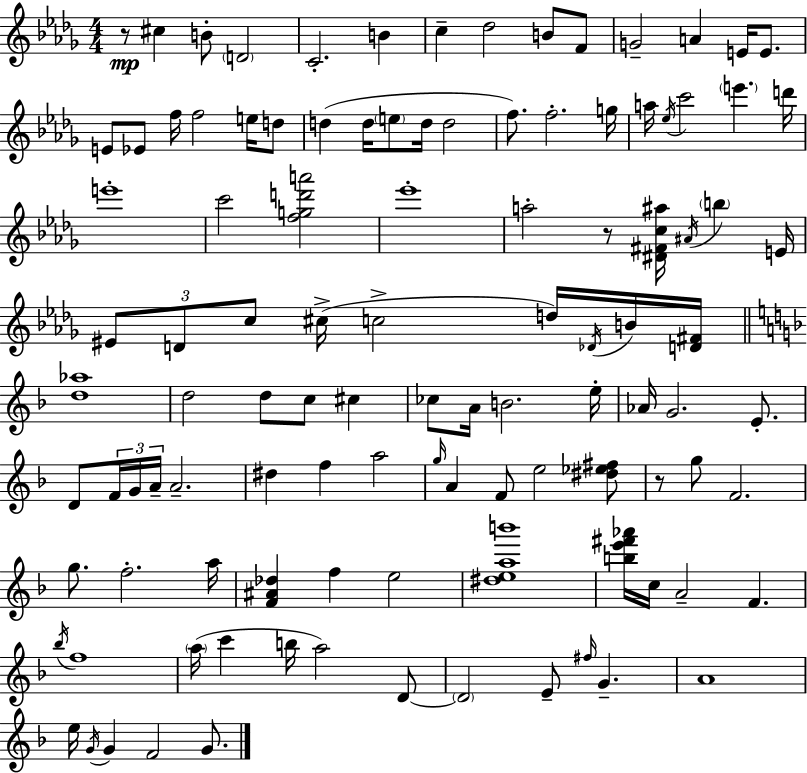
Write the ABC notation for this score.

X:1
T:
M:4/4
L:1/8
K:Bbm
!mp!z ^c2 .=B =D4 | .C6 =B2 | !tenuto!c2 d4 =B F | !tenuto!=G4 =A2 =E/2 =E3/2 |
=E _E f/2 f4 =e/2 =d | (=d2 =d/2 =e =d/2 =d4 | f3/2) .f6 =g/2 | =a/2 {/e/2} c'4 =e'3 =d'/2 |
.=e'8 | c'4 [f=g=d'=a']4 | .e'8 | .=a4 z [^D^Fc^a]/2 {/^A/2} =b2 =E/2 |
(3^E =D c (!accent!^c/2 !accent!=c4 =d/2) {/_D/2} =B/2 [=D^F]/2 ||
K:Dm
[d_a]8 | d4 d c ^c2 | _c A/2 =B6 .e/2 | _A/2 G6 .E3/2 |
D (3F/2 G/2 !tenuto!A/2 !tenuto!A6 | ^d2 f2 a4 | {g/2} A2 F e4 [^d_e^f] | z g F6 |
g3/2 .f6 a/2 | [F^A_d]2 f2 e4 | [^dea=b']8 | [=be'^f'_a']/2 c/2 !tenuto!=A4 =F3 |
{/b/2} f8 | (a/2 c'2 =b/2 a4) D- | D4 !tenuto!E {^f/2} !tenuto!G3 | A8 |
e/2 {/G/2} G2 F4 G3/2 |]